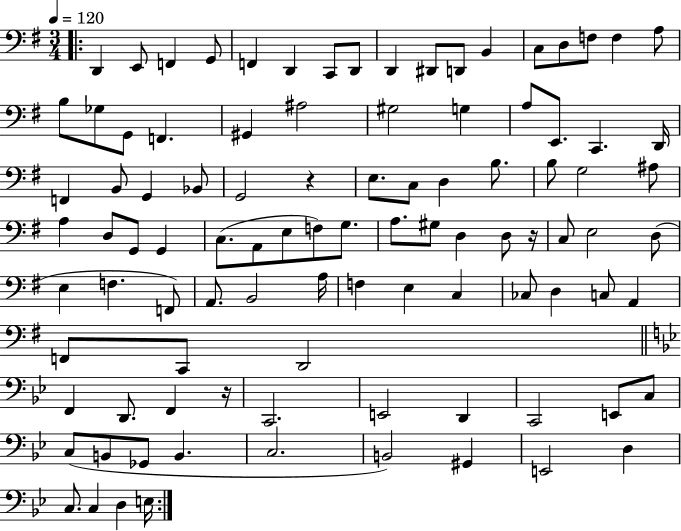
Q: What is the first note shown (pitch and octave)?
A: D2